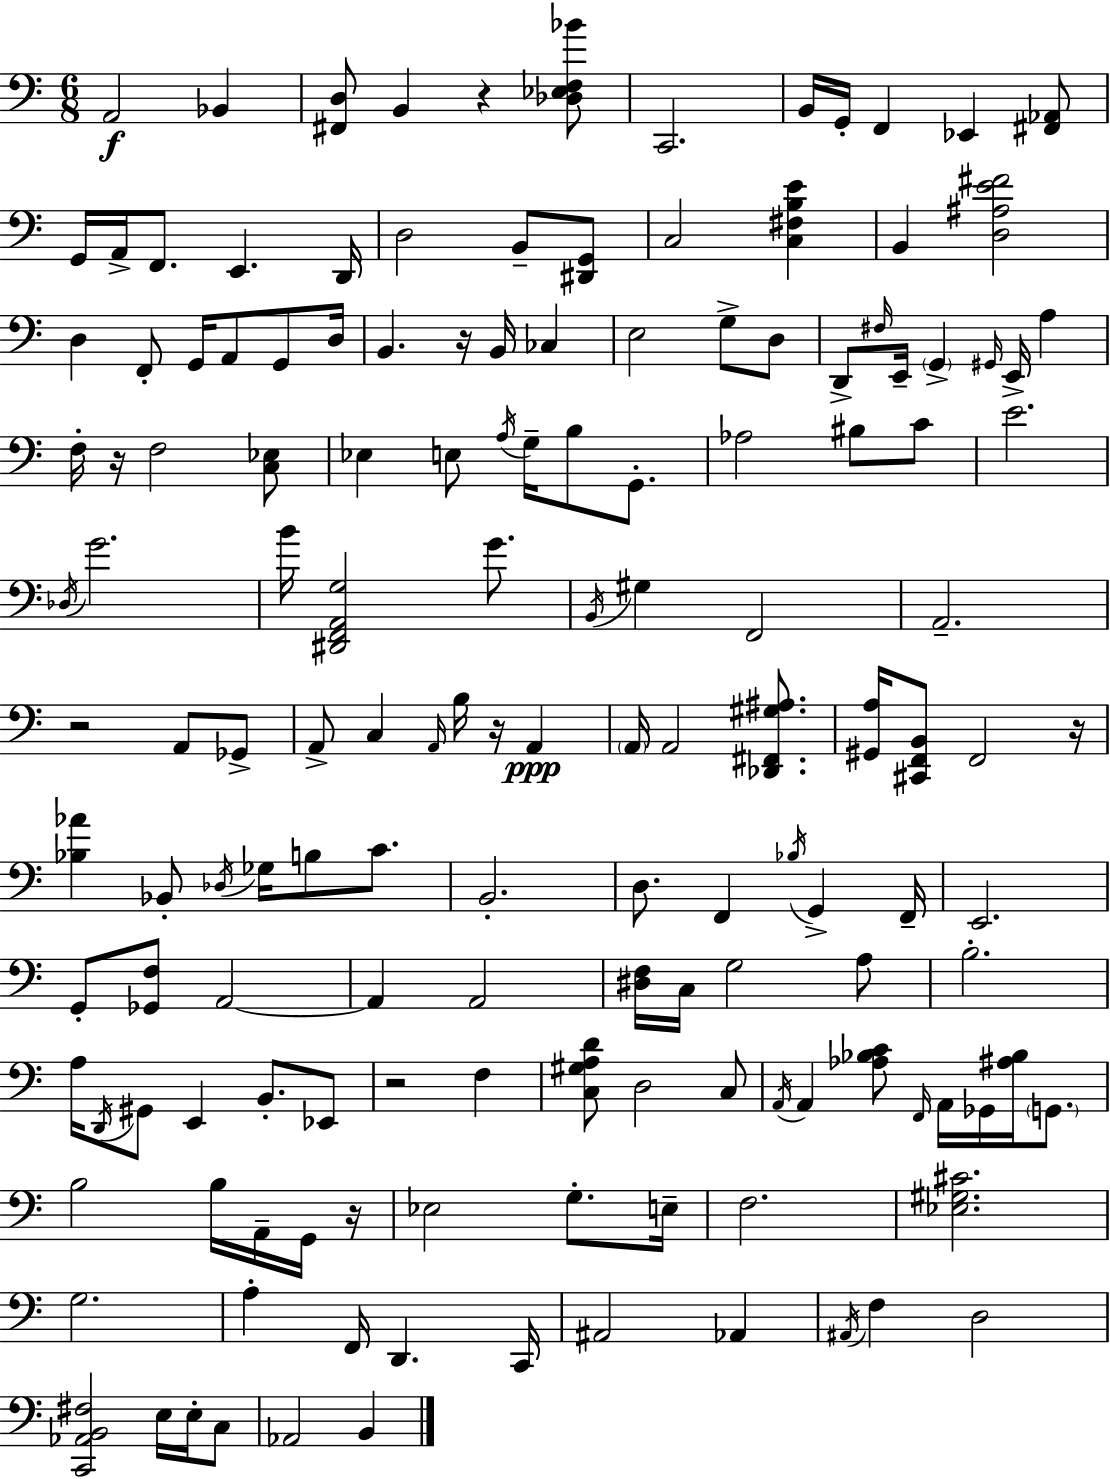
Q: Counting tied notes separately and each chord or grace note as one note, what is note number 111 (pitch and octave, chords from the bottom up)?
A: A2